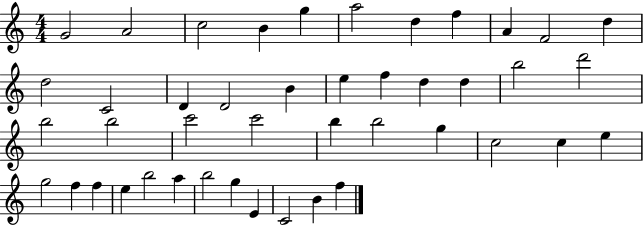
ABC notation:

X:1
T:
M:4/4
L:1/8
K:C
G4 A4 | c4 B2 g2 | a4 d2 f2 | A2 F4 d2 |
d4 C4 | D2 D4 B2 | e2 f2 d2 d2 | b4 d'4 |
b4 b4 | c'4 c'4 | b2 b4 g2 | c4 c2 e2 |
g4 f2 f2 | e2 b4 a2 | b4 g2 E2 | C4 B2 f2 |]